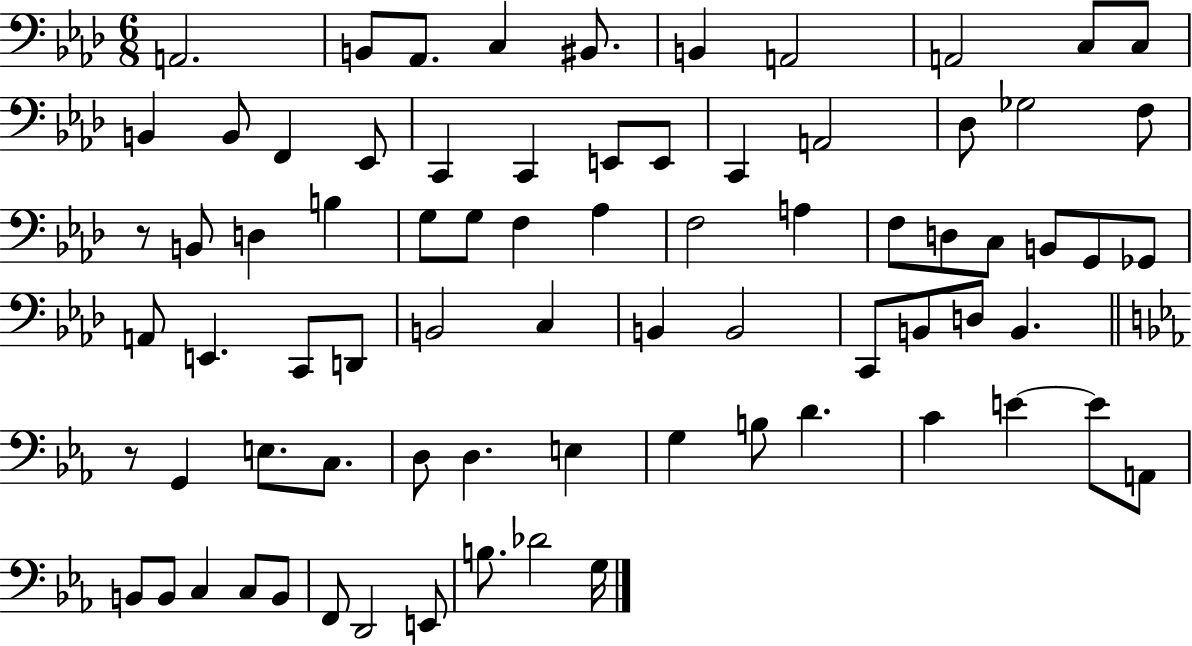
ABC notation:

X:1
T:
M:6/8
L:1/8
K:Ab clef=bass
=A,,6 | =B,, A,,3/2 C,2 ^B,,3/2 | =B,,2 =A,,4 | =A,,4 C, C, |
=B,,2 =B,, F,,2 E,, | C,,2 C,,2 =E,, =E,, | C,,2 =A,,4 | D, _G,4 F, |
z =B,, =D,2 =B,2 | G, G, F,2 A,2 | F,4 =A,2 | F, =D, C, =B,, G,, _G,, |
=A,, =E,,3 C,, =D,, | =B,,4 C,2 | =B,,2 =B,,4 | C,, =B,, =D, =B,,3 ||
K:Eb clef=bass
z G,,2 =E,3/2 C,3/2 | D, D,3 =E,2 | G,2 =B, D3 | C2 =E2- =E =A,, |
=B,, =B,, C,2 C, =B,, | F,, D,,4 =E,, | =B,3/2 _D4 G,/2 |]